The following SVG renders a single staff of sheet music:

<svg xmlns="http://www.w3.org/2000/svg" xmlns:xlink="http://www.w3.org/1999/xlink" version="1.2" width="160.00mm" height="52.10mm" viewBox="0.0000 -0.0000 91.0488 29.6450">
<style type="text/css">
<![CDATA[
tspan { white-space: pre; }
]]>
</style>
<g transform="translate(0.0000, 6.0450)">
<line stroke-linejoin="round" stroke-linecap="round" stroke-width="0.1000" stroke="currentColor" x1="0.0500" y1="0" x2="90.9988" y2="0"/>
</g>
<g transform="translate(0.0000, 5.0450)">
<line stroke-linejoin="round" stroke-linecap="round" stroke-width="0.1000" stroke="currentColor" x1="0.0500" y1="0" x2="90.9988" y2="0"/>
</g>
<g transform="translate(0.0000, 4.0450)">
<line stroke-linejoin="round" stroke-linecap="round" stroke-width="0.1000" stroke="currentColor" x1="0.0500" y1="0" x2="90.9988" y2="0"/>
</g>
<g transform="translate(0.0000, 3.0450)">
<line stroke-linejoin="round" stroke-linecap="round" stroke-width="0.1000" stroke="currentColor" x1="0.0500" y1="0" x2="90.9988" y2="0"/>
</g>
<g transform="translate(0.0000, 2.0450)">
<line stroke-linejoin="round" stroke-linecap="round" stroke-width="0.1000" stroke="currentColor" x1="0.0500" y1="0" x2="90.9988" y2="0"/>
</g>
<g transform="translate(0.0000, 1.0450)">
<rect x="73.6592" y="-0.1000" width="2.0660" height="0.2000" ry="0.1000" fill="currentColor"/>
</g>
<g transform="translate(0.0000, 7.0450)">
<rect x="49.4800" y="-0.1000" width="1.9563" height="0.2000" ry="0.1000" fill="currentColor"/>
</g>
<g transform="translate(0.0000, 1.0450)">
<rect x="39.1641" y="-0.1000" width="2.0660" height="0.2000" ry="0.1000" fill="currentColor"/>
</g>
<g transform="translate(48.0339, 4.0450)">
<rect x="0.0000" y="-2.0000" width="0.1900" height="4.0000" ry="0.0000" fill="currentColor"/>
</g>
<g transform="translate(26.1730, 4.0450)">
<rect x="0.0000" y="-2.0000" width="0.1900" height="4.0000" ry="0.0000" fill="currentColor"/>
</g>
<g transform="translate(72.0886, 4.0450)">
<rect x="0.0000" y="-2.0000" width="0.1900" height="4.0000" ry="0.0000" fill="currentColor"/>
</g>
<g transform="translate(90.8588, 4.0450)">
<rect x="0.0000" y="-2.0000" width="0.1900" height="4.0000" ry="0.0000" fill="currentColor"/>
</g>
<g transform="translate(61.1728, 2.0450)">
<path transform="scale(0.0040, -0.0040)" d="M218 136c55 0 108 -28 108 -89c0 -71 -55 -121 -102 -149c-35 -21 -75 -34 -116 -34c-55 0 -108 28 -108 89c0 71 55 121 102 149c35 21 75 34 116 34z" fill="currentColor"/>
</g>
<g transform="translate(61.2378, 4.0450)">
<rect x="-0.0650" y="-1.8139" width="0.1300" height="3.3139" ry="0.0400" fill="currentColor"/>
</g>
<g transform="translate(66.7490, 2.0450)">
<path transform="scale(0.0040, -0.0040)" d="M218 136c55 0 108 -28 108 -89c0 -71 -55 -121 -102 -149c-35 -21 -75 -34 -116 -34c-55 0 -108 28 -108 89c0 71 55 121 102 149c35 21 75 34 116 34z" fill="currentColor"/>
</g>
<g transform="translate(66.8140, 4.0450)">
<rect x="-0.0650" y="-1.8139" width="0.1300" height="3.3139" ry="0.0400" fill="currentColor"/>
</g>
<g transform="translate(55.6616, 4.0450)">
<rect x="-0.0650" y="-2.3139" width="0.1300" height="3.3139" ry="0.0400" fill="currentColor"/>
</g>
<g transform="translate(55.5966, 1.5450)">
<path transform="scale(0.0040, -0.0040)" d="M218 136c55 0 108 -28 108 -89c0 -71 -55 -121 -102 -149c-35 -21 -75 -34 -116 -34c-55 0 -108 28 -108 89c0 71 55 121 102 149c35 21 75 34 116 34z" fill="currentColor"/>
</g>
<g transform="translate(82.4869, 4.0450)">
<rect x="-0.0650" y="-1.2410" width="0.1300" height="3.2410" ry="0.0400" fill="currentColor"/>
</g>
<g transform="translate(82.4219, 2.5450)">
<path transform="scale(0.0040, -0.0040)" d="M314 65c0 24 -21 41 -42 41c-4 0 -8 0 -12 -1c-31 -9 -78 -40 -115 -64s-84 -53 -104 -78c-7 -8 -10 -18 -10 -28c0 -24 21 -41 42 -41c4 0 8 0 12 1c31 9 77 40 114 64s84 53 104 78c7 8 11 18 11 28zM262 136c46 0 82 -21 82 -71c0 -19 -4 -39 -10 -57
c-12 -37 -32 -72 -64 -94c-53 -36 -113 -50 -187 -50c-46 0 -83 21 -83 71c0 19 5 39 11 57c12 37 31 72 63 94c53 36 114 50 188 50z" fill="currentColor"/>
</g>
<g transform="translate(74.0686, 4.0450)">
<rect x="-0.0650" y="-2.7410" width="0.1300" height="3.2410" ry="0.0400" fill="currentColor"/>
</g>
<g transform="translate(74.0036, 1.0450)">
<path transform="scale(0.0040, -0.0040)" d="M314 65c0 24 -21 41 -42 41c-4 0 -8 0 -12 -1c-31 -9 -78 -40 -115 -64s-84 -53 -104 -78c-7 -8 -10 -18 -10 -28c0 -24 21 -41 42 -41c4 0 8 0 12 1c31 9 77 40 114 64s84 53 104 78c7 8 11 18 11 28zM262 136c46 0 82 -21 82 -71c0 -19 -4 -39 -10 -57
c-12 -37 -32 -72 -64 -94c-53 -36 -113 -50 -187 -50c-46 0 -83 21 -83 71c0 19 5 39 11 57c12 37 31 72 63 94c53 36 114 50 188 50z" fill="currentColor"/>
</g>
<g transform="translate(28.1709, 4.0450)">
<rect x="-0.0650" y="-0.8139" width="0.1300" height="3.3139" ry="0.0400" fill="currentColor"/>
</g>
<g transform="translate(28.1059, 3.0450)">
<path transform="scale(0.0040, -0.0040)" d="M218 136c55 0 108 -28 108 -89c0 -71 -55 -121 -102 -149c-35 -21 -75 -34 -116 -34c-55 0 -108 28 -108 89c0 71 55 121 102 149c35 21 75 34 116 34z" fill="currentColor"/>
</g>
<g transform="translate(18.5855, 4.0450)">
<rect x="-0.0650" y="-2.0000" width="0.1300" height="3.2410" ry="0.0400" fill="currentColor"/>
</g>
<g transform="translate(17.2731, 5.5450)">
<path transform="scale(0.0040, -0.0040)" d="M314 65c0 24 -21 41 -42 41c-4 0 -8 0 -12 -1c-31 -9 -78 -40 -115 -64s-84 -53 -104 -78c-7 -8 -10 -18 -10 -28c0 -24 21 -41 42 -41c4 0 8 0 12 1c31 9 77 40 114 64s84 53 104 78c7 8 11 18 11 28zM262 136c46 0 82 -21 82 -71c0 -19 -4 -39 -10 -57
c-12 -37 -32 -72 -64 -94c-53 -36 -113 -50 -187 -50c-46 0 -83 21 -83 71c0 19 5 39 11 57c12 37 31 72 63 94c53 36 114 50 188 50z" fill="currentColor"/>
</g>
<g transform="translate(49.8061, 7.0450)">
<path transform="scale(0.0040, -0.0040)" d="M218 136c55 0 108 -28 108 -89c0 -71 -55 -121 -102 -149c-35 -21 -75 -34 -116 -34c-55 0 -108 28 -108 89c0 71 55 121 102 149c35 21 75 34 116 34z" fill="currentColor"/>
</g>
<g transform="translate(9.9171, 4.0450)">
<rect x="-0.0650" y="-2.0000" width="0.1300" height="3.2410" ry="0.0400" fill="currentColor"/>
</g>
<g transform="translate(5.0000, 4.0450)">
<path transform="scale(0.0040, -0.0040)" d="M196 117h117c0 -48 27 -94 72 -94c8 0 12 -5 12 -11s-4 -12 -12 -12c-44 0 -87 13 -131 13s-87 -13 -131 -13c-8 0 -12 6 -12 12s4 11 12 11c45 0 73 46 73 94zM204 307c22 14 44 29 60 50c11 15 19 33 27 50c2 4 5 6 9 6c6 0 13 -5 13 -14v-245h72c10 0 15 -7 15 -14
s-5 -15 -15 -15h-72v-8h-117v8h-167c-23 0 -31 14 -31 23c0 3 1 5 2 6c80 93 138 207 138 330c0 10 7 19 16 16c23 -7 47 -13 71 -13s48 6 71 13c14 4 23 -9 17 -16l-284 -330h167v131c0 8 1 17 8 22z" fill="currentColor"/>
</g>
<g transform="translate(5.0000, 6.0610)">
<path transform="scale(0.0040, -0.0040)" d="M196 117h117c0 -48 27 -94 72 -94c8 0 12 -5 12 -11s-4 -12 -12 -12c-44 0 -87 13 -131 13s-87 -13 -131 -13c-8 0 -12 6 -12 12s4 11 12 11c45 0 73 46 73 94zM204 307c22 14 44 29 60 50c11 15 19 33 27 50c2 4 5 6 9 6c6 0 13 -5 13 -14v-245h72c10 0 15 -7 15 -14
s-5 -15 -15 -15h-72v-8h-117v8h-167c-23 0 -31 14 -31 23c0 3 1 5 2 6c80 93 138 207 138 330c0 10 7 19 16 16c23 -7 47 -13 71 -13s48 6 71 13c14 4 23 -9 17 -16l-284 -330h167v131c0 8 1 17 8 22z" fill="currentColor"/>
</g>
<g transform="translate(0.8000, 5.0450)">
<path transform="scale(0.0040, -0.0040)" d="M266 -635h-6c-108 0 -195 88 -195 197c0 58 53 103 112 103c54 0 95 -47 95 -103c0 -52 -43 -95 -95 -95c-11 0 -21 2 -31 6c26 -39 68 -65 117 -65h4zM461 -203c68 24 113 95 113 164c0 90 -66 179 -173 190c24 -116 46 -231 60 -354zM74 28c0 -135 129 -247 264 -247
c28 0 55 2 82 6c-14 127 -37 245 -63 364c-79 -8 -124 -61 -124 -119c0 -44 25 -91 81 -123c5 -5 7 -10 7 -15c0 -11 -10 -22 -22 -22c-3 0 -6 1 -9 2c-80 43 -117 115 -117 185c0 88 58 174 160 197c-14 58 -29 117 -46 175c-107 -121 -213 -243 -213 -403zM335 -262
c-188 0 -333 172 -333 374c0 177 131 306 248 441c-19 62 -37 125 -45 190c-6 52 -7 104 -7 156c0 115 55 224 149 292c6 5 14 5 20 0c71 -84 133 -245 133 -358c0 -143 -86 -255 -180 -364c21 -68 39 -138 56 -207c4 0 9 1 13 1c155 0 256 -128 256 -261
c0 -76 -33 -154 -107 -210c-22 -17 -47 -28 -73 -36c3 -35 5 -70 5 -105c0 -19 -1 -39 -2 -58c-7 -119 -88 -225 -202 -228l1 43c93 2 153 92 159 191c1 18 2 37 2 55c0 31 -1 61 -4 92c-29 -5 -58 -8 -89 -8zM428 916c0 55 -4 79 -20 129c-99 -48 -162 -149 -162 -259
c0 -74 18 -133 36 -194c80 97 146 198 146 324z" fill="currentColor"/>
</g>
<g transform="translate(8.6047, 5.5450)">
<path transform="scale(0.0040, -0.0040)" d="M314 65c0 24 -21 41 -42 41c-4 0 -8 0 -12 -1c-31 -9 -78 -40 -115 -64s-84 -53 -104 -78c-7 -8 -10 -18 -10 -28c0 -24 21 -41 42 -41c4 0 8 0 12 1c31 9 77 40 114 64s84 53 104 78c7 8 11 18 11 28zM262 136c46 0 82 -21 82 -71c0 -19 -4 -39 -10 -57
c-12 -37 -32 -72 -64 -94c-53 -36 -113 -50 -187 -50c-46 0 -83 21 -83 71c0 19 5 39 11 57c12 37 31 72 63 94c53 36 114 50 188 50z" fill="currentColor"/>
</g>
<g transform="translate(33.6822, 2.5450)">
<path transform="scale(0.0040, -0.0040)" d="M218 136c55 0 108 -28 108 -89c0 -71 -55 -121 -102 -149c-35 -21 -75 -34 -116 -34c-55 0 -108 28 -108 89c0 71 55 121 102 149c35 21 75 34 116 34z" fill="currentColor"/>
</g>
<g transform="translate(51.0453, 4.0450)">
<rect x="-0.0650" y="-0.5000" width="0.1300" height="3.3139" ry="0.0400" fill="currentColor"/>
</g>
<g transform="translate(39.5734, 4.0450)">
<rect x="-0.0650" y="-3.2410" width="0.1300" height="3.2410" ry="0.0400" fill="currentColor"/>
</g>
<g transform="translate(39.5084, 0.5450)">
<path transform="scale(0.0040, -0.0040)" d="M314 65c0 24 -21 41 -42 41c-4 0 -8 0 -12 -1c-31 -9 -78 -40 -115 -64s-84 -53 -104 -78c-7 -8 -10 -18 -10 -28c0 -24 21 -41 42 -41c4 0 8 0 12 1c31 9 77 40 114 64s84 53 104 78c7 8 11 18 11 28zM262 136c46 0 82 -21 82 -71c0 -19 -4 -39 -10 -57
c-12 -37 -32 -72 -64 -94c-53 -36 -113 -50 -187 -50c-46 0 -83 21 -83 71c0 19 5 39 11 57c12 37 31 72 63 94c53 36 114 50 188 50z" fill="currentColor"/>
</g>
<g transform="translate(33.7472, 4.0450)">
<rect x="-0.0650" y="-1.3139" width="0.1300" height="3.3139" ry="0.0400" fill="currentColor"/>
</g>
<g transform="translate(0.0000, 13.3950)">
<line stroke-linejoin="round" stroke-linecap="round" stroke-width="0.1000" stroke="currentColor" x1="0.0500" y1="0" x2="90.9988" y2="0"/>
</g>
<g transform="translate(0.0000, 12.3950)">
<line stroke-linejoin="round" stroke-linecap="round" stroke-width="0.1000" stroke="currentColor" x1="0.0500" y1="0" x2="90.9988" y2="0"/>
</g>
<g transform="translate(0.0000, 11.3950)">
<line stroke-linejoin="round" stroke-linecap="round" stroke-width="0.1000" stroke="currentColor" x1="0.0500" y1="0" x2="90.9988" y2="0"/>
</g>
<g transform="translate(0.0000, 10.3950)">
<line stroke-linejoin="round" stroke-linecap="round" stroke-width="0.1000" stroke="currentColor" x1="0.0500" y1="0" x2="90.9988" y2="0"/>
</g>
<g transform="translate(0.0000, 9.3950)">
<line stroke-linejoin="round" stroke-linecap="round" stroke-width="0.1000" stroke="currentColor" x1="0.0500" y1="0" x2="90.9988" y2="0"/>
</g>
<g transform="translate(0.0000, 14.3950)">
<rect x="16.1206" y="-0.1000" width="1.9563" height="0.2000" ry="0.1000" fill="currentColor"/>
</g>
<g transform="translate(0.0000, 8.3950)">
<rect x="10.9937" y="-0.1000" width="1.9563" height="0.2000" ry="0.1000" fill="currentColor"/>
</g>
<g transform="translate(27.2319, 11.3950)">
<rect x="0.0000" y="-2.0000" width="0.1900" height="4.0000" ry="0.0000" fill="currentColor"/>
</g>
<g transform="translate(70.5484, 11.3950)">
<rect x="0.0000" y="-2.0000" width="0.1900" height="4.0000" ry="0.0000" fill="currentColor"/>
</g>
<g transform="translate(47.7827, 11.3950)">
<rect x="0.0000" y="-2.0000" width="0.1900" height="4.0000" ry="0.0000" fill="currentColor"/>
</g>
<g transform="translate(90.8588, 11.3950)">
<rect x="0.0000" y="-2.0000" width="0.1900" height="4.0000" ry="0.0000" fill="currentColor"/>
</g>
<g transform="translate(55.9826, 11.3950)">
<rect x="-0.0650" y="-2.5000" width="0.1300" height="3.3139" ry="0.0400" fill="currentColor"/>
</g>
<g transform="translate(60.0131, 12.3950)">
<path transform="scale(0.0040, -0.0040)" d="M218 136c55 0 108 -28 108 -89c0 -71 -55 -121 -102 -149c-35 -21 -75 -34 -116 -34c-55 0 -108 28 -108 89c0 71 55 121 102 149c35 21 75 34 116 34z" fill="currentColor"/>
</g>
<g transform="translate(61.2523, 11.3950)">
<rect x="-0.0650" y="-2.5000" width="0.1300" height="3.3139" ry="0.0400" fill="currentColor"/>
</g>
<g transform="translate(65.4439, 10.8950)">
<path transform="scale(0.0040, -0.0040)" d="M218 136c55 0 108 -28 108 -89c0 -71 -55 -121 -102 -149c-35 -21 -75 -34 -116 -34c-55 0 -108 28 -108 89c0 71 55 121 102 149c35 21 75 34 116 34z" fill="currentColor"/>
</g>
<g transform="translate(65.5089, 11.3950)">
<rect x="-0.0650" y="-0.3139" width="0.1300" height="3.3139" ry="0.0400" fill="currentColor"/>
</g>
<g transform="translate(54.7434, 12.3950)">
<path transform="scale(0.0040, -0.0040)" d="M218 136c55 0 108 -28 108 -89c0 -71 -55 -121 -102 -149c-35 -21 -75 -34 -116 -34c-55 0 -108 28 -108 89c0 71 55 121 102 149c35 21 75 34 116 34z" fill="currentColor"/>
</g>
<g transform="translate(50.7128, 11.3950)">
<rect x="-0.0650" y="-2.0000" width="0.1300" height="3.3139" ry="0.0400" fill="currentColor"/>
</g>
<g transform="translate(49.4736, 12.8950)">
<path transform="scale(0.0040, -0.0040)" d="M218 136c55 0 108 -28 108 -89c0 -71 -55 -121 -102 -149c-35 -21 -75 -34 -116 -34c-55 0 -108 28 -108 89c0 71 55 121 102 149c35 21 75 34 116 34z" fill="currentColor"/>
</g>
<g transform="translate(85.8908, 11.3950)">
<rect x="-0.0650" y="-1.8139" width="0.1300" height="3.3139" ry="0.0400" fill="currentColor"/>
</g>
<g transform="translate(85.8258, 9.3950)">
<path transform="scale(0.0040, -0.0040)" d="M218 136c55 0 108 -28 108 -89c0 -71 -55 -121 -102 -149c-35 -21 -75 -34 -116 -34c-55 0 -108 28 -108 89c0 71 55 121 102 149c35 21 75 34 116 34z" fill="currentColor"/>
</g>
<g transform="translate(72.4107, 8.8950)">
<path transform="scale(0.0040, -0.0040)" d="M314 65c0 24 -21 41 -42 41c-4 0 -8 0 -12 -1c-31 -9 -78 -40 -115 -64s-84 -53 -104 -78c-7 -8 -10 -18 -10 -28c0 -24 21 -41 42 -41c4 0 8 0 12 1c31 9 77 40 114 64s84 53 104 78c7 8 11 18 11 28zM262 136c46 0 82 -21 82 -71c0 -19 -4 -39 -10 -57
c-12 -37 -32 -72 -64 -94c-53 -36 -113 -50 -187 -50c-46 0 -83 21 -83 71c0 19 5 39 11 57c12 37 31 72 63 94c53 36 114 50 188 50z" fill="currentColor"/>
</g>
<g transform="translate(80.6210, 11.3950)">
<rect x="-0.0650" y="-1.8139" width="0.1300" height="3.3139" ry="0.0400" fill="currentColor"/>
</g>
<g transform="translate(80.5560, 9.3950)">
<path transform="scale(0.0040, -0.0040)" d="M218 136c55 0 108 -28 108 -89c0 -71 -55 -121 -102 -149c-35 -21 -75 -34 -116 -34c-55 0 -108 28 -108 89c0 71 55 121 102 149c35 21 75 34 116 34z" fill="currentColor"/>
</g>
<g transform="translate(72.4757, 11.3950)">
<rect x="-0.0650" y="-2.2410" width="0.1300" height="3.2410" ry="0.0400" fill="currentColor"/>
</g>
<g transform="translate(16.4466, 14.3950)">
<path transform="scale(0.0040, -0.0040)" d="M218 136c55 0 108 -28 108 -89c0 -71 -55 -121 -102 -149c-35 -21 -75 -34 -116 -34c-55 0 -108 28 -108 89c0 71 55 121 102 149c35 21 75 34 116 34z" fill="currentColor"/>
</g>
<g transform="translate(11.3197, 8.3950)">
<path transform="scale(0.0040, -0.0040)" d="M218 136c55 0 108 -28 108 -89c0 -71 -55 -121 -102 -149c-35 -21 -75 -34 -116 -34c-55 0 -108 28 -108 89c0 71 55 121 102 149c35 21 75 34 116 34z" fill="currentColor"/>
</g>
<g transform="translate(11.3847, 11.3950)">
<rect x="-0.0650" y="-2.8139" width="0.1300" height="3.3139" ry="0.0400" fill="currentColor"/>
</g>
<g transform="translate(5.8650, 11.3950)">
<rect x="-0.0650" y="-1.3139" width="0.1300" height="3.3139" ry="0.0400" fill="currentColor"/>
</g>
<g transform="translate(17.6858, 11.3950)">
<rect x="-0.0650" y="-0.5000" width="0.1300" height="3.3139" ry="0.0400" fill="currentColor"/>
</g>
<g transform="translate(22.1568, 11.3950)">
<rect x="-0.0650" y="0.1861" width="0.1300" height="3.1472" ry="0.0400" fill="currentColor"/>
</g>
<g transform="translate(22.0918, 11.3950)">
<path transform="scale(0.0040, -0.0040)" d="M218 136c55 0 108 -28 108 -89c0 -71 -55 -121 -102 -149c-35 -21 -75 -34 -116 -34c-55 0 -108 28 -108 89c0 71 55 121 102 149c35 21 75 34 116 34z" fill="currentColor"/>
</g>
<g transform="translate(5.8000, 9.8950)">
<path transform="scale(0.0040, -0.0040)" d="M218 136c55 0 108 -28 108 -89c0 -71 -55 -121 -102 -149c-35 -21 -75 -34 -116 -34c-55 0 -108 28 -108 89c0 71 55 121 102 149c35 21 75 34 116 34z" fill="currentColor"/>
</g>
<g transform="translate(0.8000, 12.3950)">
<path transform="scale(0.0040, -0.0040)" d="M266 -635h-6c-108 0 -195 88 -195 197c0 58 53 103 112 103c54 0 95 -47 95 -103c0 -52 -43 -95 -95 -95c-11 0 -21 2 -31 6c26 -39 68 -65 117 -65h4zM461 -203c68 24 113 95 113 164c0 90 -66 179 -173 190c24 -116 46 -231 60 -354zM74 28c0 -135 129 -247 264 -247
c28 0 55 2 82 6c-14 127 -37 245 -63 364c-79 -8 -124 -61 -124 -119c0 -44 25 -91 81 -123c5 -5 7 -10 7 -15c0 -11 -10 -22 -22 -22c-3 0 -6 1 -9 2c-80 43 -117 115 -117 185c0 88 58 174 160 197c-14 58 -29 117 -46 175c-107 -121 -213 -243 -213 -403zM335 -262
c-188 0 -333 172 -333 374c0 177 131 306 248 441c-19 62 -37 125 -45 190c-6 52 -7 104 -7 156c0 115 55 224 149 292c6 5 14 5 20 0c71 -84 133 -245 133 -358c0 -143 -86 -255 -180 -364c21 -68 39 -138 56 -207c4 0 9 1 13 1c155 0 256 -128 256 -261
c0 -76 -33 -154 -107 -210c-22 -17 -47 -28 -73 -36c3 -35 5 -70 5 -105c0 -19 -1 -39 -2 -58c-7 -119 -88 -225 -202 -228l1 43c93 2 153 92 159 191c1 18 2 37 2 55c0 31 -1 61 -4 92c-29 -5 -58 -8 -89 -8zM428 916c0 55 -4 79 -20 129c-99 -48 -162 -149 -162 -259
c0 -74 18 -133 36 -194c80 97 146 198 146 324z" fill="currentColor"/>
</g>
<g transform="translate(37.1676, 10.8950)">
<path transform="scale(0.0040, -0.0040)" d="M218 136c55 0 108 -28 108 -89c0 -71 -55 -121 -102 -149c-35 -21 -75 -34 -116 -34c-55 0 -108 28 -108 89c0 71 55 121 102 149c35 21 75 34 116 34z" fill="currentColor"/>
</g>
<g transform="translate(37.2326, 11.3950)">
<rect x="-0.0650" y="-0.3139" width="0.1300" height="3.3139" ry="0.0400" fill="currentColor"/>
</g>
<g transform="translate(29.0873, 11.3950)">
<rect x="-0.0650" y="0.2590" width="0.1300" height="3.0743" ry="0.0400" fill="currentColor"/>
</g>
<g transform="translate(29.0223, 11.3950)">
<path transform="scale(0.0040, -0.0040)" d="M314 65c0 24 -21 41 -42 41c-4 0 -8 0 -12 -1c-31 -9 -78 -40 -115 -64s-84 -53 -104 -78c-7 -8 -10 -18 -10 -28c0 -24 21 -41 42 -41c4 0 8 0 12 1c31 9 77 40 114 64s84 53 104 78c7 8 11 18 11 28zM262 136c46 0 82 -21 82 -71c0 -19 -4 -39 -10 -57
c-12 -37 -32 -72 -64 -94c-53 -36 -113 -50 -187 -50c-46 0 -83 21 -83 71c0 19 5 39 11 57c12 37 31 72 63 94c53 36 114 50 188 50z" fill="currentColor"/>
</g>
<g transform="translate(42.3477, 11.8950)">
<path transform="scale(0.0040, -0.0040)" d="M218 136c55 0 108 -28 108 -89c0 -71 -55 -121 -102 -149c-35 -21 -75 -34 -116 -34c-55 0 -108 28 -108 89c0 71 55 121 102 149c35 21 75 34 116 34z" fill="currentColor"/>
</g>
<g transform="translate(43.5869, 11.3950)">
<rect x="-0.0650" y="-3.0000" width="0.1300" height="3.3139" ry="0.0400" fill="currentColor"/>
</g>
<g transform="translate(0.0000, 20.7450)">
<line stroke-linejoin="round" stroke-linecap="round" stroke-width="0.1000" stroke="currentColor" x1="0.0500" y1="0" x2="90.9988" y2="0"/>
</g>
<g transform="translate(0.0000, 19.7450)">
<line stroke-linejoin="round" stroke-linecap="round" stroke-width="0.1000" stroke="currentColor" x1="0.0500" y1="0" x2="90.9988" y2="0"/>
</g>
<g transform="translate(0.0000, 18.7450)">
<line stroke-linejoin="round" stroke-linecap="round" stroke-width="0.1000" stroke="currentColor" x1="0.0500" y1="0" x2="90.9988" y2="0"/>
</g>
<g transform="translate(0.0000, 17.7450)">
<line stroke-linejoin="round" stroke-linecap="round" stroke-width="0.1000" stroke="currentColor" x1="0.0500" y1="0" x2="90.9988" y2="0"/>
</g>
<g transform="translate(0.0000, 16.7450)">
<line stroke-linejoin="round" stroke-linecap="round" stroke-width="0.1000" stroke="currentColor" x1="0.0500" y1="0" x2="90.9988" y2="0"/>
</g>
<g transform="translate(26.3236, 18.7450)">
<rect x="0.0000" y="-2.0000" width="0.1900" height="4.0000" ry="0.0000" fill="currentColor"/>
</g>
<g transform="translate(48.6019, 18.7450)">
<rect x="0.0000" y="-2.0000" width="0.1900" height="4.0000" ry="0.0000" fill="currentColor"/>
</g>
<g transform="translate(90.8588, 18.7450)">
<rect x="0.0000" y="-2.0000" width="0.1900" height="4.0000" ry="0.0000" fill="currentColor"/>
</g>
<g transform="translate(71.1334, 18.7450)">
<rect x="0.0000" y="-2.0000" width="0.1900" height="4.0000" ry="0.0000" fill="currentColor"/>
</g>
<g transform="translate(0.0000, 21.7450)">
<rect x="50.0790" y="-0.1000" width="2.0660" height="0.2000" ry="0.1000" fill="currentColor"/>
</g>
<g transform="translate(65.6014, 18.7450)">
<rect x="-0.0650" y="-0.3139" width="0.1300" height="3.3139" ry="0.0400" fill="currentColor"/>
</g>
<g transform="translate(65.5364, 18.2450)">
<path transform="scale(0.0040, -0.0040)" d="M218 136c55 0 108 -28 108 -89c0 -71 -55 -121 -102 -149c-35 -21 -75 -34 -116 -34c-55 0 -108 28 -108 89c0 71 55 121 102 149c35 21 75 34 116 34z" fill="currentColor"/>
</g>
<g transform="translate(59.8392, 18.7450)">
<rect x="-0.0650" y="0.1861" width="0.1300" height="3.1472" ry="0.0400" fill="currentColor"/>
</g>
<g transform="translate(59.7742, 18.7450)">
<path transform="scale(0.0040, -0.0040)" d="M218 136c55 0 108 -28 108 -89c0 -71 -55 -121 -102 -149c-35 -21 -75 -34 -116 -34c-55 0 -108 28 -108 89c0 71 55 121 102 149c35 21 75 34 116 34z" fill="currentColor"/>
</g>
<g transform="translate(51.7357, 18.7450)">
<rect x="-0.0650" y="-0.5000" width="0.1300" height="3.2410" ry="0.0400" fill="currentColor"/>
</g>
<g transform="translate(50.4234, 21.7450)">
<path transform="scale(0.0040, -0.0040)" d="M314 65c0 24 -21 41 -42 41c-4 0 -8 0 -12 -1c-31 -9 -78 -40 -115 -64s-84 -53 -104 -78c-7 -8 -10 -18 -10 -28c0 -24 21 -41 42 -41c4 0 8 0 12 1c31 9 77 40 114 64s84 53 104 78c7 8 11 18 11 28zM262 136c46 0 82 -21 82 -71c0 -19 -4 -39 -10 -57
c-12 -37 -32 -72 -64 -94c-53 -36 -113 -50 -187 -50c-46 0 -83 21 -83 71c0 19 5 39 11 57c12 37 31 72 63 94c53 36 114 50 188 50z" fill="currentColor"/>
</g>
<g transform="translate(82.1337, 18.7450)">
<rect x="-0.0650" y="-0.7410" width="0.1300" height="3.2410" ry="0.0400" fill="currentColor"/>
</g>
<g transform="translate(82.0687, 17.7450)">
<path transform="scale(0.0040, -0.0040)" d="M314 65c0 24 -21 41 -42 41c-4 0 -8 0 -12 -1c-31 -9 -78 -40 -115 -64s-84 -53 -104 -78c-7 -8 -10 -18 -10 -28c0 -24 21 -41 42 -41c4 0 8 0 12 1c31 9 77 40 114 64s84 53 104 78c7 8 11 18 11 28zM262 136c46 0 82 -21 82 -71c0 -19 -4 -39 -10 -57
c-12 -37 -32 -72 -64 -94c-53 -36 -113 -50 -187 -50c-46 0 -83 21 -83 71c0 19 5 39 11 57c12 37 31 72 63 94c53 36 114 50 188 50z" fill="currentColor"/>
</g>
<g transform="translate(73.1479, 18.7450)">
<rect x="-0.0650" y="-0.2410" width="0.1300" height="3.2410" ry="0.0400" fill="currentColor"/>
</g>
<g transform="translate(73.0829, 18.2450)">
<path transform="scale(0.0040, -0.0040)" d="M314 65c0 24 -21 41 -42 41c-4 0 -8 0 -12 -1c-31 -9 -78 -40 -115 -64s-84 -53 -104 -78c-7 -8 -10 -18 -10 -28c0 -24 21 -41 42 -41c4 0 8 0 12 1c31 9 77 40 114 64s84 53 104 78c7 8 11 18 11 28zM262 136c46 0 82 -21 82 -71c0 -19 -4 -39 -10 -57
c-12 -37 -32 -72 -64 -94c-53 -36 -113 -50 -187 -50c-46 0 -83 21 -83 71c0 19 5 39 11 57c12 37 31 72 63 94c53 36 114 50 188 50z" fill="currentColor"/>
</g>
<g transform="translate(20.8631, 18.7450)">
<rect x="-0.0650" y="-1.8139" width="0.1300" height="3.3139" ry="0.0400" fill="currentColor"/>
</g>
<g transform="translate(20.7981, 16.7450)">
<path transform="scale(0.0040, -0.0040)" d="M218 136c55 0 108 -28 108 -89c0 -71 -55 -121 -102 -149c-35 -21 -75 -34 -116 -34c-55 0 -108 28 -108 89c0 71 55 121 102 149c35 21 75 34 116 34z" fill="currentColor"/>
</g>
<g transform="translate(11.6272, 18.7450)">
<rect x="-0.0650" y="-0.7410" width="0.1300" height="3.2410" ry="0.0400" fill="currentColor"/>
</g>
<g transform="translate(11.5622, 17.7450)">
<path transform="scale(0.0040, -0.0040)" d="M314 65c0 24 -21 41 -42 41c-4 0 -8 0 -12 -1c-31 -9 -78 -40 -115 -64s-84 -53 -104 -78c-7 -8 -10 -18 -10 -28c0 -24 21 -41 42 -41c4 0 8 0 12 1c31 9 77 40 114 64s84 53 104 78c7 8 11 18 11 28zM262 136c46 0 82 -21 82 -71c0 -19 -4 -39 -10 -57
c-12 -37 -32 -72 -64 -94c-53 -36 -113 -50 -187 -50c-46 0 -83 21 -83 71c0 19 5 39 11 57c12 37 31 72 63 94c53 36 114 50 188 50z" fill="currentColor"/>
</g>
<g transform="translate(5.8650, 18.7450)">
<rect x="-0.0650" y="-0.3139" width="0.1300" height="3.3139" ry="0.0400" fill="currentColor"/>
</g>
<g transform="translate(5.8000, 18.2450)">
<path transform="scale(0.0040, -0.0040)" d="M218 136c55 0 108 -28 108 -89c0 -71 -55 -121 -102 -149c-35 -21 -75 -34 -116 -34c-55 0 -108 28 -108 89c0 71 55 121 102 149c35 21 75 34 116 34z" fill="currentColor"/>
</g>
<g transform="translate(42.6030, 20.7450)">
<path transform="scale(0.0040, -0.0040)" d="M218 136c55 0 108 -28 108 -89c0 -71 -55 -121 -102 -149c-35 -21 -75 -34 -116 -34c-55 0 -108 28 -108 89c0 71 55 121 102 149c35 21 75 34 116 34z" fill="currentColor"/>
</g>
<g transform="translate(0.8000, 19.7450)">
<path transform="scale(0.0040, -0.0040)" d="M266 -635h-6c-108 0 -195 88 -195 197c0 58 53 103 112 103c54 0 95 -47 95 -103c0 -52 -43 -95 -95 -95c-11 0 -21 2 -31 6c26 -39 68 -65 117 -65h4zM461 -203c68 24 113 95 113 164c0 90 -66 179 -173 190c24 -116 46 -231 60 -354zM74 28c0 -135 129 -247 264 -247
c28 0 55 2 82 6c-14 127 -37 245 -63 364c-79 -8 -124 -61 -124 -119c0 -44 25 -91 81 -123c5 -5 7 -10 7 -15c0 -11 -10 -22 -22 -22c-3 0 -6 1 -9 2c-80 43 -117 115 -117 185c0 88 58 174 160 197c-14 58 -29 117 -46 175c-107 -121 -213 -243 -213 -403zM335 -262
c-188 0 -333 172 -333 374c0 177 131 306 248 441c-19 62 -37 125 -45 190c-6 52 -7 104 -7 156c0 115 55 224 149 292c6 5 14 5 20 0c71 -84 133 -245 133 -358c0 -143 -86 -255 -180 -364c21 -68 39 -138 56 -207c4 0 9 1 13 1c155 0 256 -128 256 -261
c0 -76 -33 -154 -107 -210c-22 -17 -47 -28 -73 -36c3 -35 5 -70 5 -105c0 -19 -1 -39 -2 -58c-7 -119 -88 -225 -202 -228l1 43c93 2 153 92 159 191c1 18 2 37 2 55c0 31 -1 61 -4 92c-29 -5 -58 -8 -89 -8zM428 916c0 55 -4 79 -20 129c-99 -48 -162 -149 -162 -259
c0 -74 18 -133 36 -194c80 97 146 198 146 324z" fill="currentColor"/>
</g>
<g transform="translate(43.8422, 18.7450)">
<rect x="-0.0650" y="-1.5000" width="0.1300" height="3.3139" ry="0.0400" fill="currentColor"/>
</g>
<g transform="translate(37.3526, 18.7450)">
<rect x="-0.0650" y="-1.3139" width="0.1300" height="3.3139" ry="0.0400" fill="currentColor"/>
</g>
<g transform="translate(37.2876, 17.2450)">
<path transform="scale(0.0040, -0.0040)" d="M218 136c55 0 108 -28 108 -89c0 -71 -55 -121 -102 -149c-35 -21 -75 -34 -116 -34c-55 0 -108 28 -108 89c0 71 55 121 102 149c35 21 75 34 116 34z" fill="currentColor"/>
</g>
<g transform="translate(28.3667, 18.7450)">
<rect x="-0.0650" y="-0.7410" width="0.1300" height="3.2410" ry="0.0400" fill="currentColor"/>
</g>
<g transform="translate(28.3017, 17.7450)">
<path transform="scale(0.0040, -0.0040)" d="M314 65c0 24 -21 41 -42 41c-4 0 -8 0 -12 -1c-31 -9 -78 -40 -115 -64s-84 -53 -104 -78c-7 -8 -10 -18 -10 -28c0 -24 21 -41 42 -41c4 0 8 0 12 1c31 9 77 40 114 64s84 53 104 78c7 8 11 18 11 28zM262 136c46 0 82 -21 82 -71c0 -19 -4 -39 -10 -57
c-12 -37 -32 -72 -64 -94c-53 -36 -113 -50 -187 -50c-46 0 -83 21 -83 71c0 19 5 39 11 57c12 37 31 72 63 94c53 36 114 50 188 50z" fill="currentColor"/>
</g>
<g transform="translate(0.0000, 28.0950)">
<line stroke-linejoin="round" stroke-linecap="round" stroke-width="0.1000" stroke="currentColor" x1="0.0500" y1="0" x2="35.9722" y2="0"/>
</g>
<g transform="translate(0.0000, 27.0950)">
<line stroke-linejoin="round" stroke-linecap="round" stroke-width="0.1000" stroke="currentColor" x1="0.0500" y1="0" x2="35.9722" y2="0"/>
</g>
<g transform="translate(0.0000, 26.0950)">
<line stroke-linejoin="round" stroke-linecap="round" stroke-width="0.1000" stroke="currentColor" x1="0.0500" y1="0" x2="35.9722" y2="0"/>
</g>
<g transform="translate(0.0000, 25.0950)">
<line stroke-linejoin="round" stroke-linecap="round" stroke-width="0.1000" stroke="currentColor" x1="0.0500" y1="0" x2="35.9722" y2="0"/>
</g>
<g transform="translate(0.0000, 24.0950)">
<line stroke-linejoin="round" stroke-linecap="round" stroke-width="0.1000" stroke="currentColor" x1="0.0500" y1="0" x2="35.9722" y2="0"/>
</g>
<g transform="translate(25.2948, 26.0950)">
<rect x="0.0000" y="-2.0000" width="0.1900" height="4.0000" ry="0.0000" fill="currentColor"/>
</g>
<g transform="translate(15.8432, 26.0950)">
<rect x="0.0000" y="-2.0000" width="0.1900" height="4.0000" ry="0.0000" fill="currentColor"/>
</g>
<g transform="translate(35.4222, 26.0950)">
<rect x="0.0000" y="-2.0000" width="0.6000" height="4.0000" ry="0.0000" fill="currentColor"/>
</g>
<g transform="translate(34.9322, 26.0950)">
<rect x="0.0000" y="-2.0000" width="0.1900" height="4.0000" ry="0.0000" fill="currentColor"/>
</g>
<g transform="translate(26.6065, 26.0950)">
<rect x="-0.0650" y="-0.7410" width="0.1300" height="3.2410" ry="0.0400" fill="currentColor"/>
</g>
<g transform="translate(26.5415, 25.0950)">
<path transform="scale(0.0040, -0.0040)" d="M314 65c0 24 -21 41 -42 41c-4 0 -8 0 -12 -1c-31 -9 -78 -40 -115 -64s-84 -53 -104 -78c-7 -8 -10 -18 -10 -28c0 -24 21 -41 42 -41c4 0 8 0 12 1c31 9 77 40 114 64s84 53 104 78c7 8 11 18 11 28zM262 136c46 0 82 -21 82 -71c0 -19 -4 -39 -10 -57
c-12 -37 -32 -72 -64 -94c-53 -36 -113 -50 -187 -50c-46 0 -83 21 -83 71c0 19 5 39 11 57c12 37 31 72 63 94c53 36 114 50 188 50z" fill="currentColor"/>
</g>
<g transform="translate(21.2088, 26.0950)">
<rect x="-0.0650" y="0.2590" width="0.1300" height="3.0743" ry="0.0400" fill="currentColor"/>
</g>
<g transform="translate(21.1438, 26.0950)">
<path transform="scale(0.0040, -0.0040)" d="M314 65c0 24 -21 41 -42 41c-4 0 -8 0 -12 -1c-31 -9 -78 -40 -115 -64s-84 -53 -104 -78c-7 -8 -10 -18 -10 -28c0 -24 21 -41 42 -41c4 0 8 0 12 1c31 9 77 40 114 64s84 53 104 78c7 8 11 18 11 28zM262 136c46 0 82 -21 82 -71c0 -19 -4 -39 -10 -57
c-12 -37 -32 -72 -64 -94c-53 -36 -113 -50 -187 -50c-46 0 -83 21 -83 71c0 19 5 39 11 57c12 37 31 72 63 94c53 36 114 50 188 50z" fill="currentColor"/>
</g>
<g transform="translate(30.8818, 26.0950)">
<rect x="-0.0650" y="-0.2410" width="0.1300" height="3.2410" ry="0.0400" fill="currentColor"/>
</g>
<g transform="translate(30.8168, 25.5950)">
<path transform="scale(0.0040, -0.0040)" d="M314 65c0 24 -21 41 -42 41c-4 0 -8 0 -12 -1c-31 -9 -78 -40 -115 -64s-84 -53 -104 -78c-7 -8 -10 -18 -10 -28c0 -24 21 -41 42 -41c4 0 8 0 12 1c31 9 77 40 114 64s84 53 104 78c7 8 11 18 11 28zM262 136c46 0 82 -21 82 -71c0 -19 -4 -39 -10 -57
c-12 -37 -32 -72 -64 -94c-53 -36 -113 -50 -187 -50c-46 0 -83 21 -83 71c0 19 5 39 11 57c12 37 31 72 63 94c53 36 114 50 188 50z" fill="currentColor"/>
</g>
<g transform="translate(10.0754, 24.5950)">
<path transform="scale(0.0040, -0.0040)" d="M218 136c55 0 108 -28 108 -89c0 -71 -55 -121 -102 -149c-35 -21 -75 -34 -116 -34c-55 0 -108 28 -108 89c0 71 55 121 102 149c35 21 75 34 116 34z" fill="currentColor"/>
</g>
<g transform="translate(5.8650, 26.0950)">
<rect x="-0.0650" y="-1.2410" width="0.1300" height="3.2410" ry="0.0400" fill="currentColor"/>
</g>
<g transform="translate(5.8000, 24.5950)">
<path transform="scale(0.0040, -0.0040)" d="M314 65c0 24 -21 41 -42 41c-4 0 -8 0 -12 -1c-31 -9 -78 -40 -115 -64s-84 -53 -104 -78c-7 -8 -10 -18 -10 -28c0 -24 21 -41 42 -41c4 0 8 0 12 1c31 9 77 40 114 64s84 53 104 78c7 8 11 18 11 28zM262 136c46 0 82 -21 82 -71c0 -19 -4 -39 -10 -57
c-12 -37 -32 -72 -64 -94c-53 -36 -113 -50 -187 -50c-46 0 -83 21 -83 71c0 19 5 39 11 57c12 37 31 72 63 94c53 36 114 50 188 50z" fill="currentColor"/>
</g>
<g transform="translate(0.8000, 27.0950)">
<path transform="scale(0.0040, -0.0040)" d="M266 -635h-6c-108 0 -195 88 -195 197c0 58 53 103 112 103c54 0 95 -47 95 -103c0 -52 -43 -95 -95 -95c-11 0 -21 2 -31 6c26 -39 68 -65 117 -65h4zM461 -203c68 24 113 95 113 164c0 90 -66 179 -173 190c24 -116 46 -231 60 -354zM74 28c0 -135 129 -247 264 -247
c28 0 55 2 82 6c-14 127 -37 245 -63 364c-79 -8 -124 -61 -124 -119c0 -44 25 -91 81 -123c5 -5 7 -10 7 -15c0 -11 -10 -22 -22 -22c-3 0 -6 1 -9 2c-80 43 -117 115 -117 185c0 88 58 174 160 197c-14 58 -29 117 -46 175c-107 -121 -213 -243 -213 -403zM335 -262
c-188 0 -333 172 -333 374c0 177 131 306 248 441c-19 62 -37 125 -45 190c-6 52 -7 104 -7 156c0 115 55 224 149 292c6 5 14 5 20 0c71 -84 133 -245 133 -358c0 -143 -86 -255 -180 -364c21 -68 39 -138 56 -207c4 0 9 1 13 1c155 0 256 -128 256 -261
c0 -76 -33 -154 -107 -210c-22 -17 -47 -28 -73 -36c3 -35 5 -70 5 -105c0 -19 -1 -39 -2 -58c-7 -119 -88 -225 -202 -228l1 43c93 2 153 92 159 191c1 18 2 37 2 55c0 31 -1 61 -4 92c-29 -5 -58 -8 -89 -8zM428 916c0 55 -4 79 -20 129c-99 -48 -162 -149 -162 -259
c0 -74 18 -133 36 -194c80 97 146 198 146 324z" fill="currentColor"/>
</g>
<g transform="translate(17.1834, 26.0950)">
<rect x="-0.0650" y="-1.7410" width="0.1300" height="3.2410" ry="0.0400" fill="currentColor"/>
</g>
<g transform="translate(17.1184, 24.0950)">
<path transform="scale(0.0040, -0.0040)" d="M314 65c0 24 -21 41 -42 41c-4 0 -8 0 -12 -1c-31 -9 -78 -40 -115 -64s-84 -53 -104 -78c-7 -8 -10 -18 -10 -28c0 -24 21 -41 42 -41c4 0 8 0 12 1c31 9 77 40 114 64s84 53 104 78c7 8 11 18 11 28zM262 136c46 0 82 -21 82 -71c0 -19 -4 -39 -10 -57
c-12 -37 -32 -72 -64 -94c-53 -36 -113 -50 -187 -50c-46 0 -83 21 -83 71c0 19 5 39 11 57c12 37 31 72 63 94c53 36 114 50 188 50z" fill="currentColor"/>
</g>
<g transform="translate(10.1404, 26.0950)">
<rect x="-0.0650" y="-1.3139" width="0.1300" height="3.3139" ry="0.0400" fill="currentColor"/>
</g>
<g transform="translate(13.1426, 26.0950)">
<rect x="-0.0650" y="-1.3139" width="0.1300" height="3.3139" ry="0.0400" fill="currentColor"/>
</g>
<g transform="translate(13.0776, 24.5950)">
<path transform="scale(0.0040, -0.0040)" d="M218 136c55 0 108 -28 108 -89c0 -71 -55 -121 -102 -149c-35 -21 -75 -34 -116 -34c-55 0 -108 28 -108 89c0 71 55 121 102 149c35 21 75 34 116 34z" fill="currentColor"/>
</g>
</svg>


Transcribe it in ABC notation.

X:1
T:
M:4/4
L:1/8
K:C
F4 F4 | d2 e2 b4 | C2 g2 f2 f2 | a4 e4 |
e2 a2 C2 B2 | B4 c2 A2 | F2 G2 G2 c2 | g4 f2 f2 |
c2 d4 f2 | d4 e2 E2 | C4 B2 c2 | c4 d4 |
e4 e2 e2 | f4 B4 | d4 c4 |]